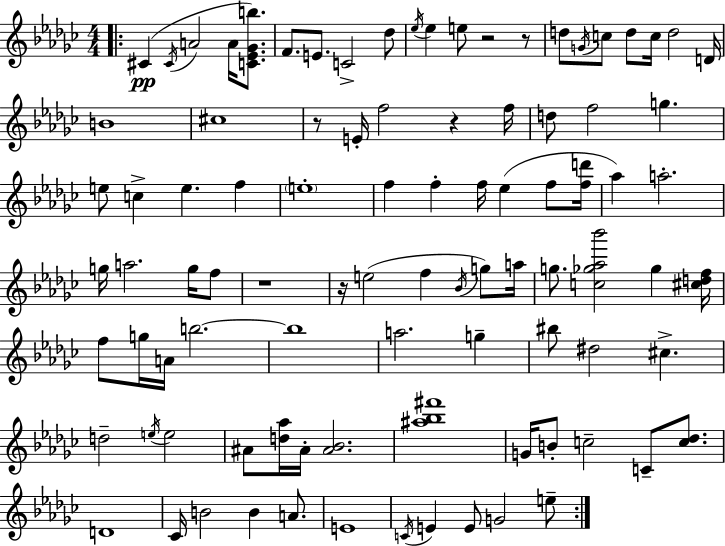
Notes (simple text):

C#4/q {C#4/s} A4/h A4/s [C4,Eb4,Gb4,B5]/e. F4/e. E4/e. C4/h Db5/e {Eb5/s} Eb5/q E5/e R/h R/e D5/e {G4/s} C5/e D5/e C5/s D5/h D4/s B4/w C#5/w R/e E4/s F5/h R/q F5/s D5/e F5/h G5/q. E5/e C5/q E5/q. F5/q E5/w F5/q F5/q F5/s Eb5/q F5/e [F5,D6]/s Ab5/q A5/h. G5/s A5/h. G5/s F5/e R/w R/s E5/h F5/q {Bb4/s} G5/e A5/s G5/e. [C5,Gb5,Ab5,Bb6]/h Gb5/q [C#5,D5,F5]/s F5/e G5/s A4/s B5/h. B5/w A5/h. G5/q B#5/e D#5/h C#5/q. D5/h {E5/s} E5/h A#4/e [D5,Ab5]/s A#4/s [A#4,Bb4]/h. [A#5,Bb5,F#6]/w G4/s B4/e C5/h C4/e [C5,Db5]/e. D4/w Cb4/s B4/h B4/q A4/e. E4/w {C4/s} E4/q E4/e G4/h E5/e